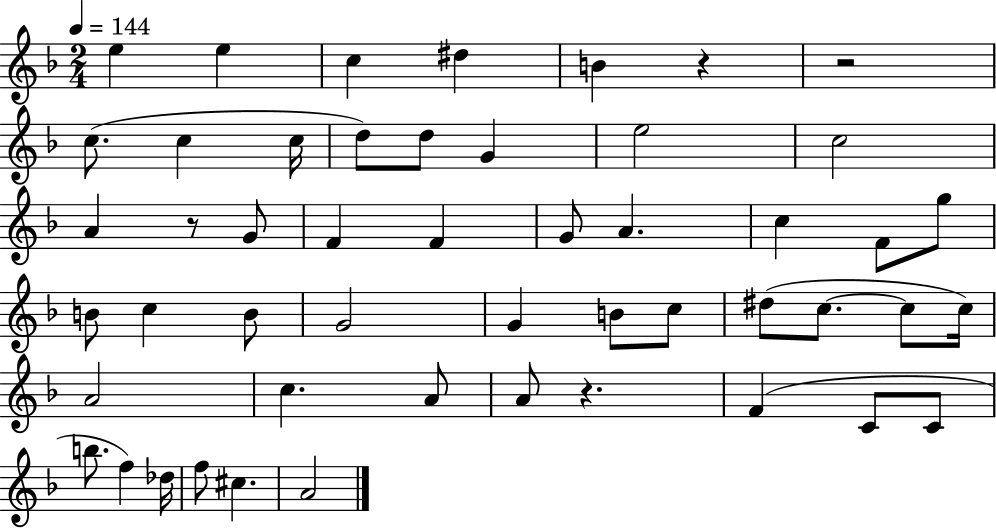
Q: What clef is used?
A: treble